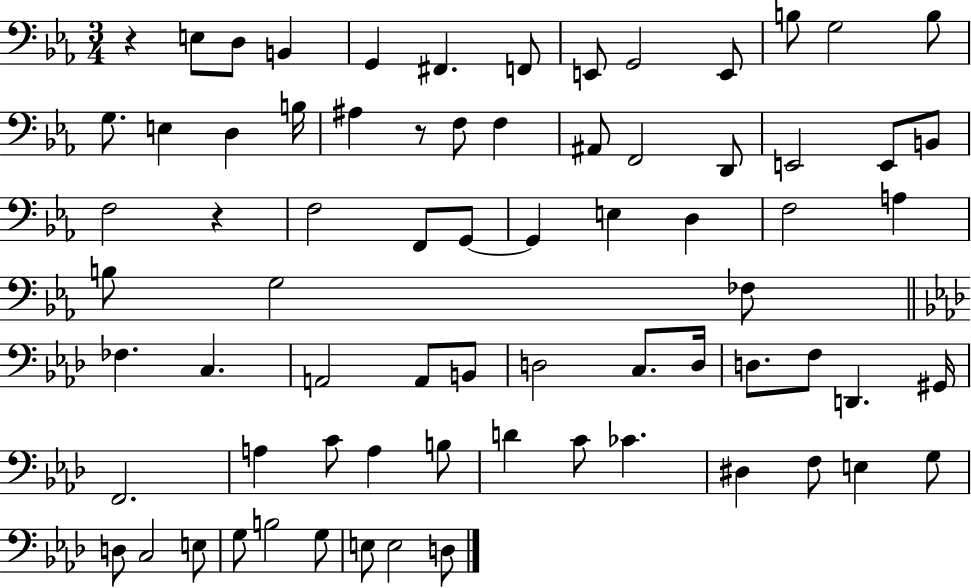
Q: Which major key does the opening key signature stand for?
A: Eb major